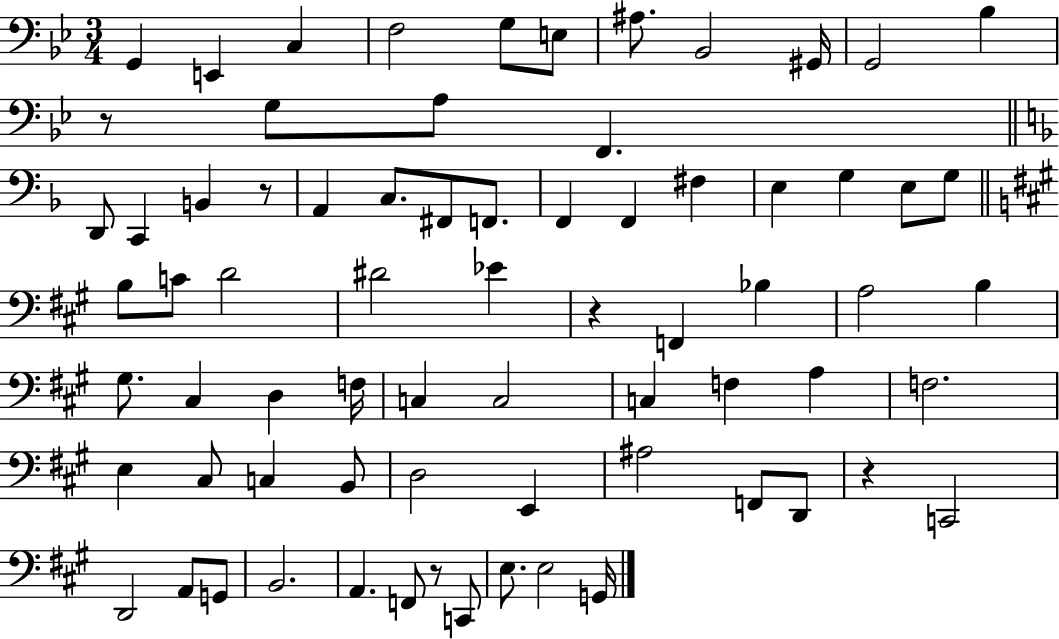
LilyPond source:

{
  \clef bass
  \numericTimeSignature
  \time 3/4
  \key bes \major
  g,4 e,4 c4 | f2 g8 e8 | ais8. bes,2 gis,16 | g,2 bes4 | \break r8 g8 a8 f,4. | \bar "||" \break \key f \major d,8 c,4 b,4 r8 | a,4 c8. fis,8 f,8. | f,4 f,4 fis4 | e4 g4 e8 g8 | \break \bar "||" \break \key a \major b8 c'8 d'2 | dis'2 ees'4 | r4 f,4 bes4 | a2 b4 | \break gis8. cis4 d4 f16 | c4 c2 | c4 f4 a4 | f2. | \break e4 cis8 c4 b,8 | d2 e,4 | ais2 f,8 d,8 | r4 c,2 | \break d,2 a,8 g,8 | b,2. | a,4. f,8 r8 c,8 | e8. e2 g,16 | \break \bar "|."
}